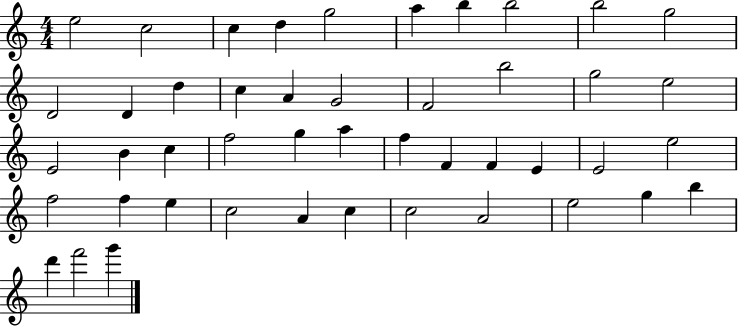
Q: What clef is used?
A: treble